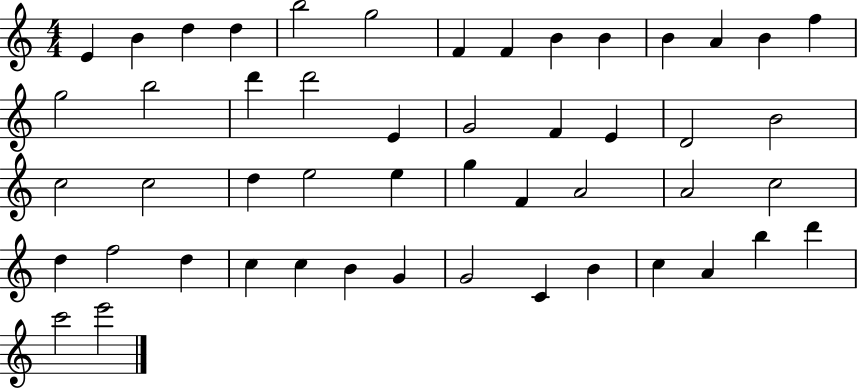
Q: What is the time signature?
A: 4/4